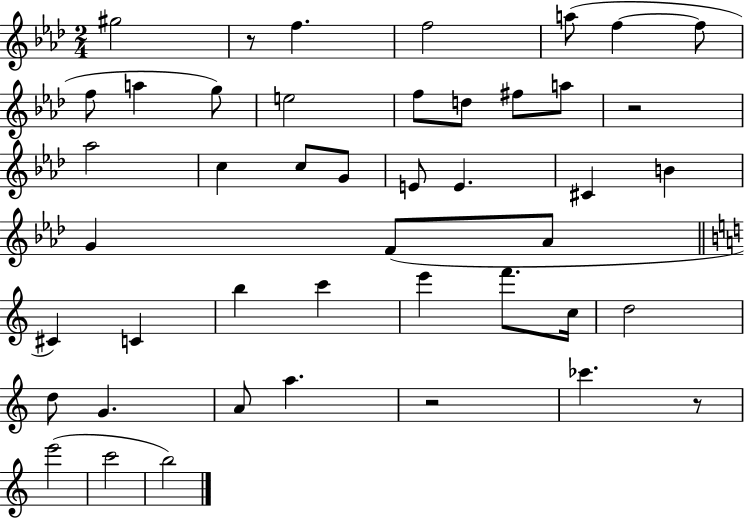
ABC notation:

X:1
T:
M:2/4
L:1/8
K:Ab
^g4 | z f3 | f4 | (=a f2- f |
f =a2 g) | =e4 | f =d ^f =a | z4 |
a4 | c2 c G | =E =E3 | ^C2 =B2 |
G2 (F A ||
K:Am
^C2) =C2 | b2 c'2 | e'2 f'3/2 c/2 | d4 |
d G3 | A a3 | z4 | _c'3 z |
(e'4 | c'4 | b4) |]